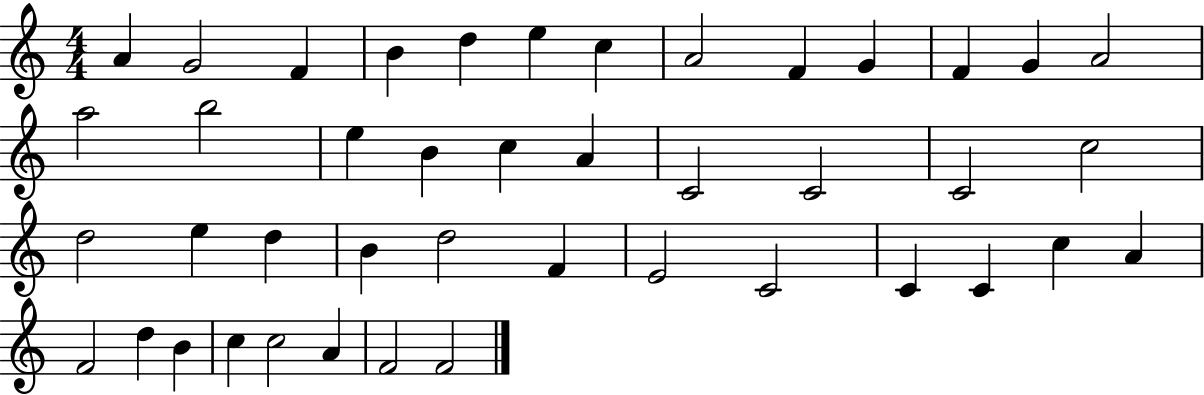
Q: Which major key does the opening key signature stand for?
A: C major